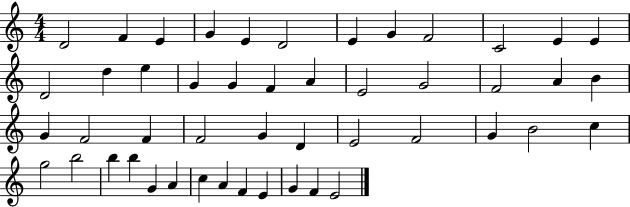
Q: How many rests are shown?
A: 0